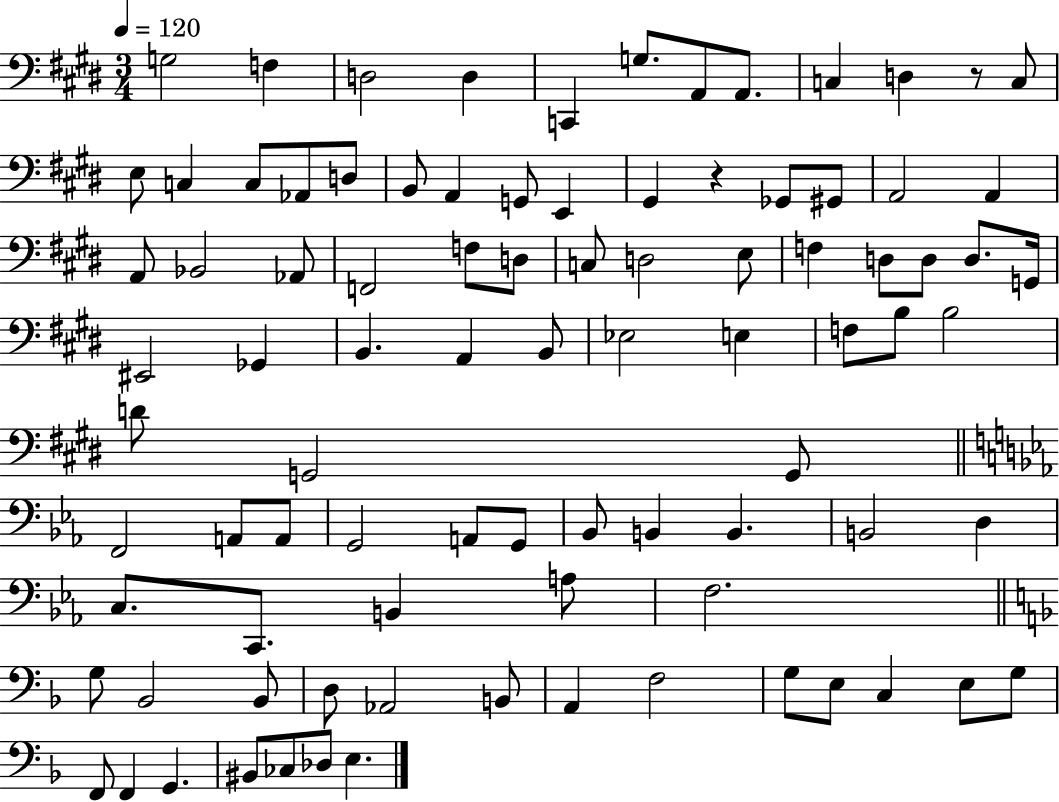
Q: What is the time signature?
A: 3/4